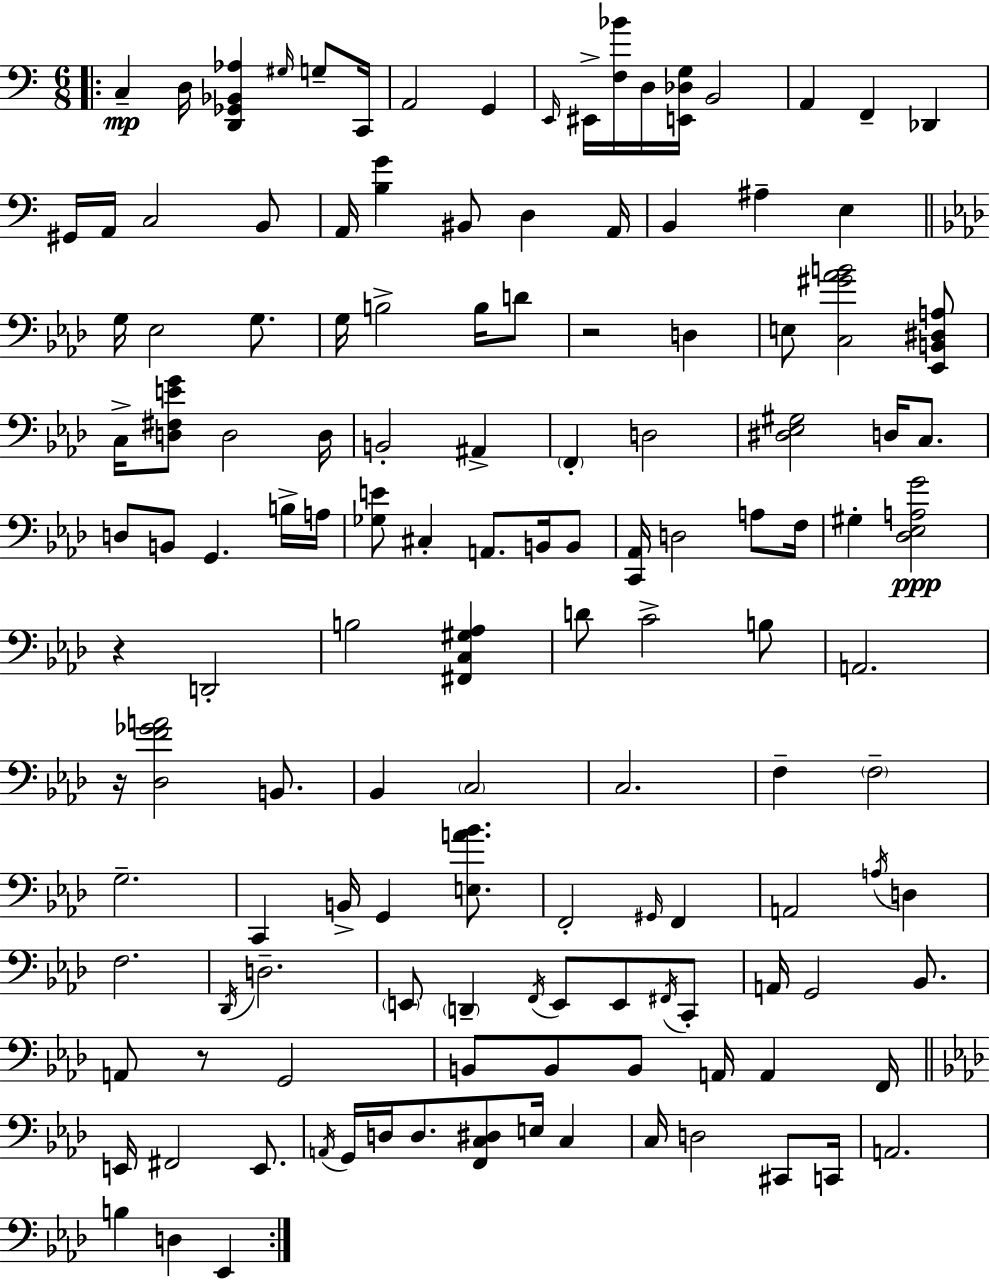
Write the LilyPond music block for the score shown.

{
  \clef bass
  \numericTimeSignature
  \time 6/8
  \key c \major
  \repeat volta 2 { \bar ".|:" c4--\mp d16 <d, ges, bes, aes>4 \grace { gis16 } g8-- c,16 | a,2 g,4 | \grace { e,16 } eis,16-> <f bes'>16 d16 <e, des g>16 b,2 | a,4 f,4-- des,4 | \break gis,16 a,16 c2 b,8 | a,16 <b g'>4 bis,8 d4 a,16 | b,4 ais4-- e4 | \bar "||" \break \key f \minor g16 ees2 g8. | g16 b2-> b16 d'8 | r2 d4 | e8 <c gis' aes' b'>2 <ees, b, dis a>8 | \break c16-> <d fis e' g'>8 d2 d16 | b,2-. ais,4-> | \parenthesize f,4-. d2 | <dis ees gis>2 d16 c8. | \break d8 b,8 g,4. b16-> a16 | <ges e'>8 cis4-. a,8. b,16 b,8 | <c, aes,>16 d2 a8 f16 | gis4-. <des ees a g'>2\ppp | \break r4 d,2-. | b2 <fis, c gis aes>4 | d'8 c'2-> b8 | a,2. | \break r16 <des f' ges' a'>2 b,8. | bes,4 \parenthesize c2 | c2. | f4-- \parenthesize f2-- | \break g2.-- | c,4 b,16-> g,4 <e a' bes'>8. | f,2-. \grace { gis,16 } f,4 | a,2 \acciaccatura { a16 } d4 | \break f2. | \acciaccatura { des,16 } d2.-- | \parenthesize e,8 \parenthesize d,4-- \acciaccatura { f,16 } e,8 e,8 \acciaccatura { fis,16 } c,8-. | a,16 g,2 bes,8. | \break a,8 r8 g,2 | b,8 b,8 b,8 a,16 a,4 f,16 | \bar "||" \break \key aes \major e,16 fis,2 e,8. | \acciaccatura { a,16 } g,16 d16 d8. <f, c dis>8 e16 c4 | c16 d2 cis,8 c,16 | a,2. | \break b4 d4 ees,4 | }
}